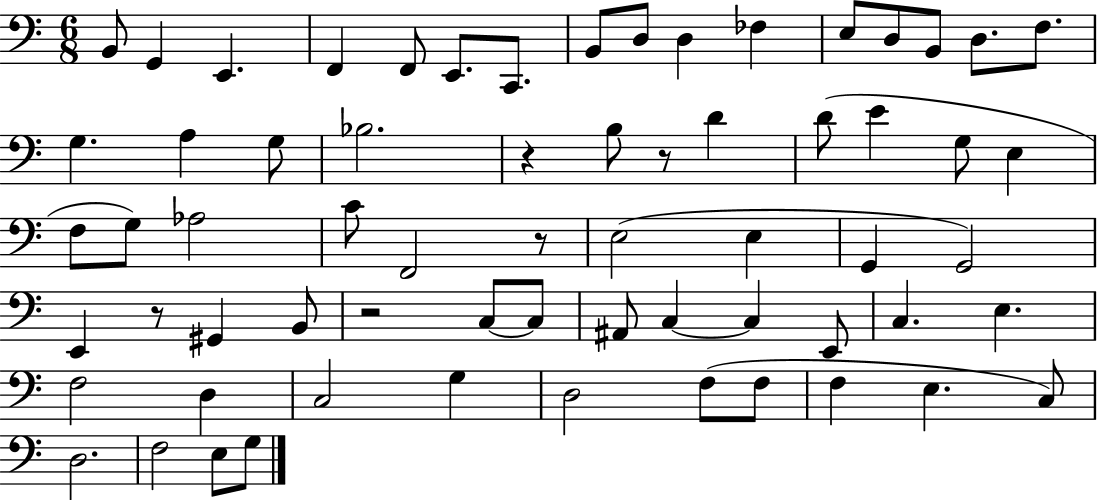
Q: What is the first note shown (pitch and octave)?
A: B2